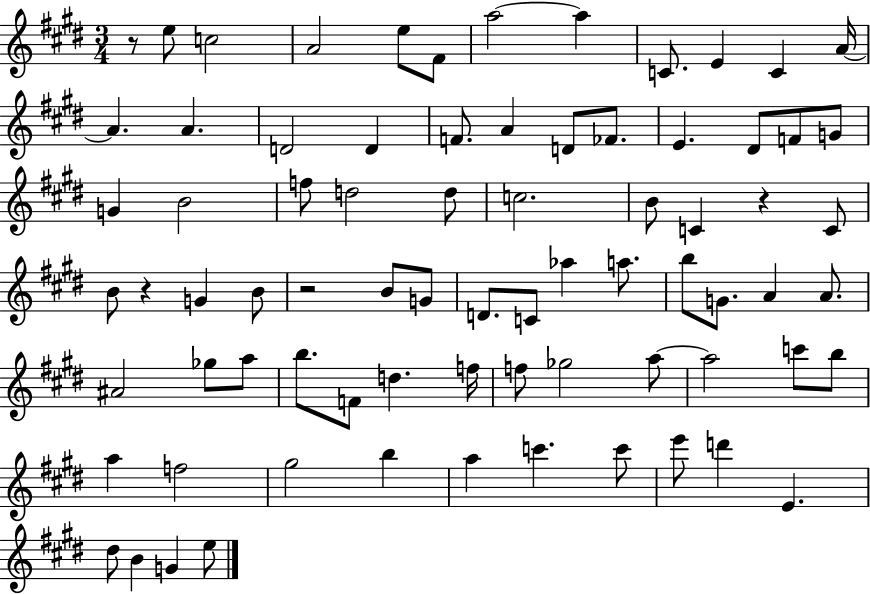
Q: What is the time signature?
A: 3/4